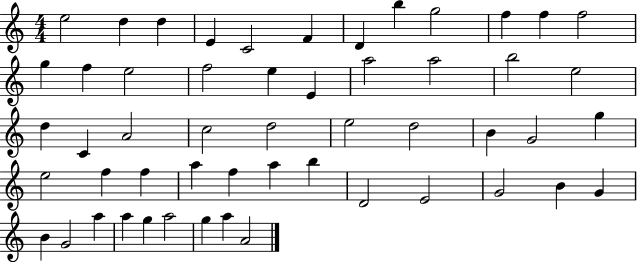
X:1
T:
M:4/4
L:1/8
K:C
e4 d2 d2 | E2 C4 F2 | D2 b2 g4 | f2 f2 f4 |
g2 f2 e4 | f4 e2 E2 | a4 a4 | b4 e4 |
d2 C2 A4 | c4 d4 | e4 d4 | B2 G4 g2 |
e4 f2 f2 | a2 f2 a2 b2 | D4 E4 | G4 B2 G2 |
B2 G4 a2 | a2 g2 a4 | g2 a2 A4 |]